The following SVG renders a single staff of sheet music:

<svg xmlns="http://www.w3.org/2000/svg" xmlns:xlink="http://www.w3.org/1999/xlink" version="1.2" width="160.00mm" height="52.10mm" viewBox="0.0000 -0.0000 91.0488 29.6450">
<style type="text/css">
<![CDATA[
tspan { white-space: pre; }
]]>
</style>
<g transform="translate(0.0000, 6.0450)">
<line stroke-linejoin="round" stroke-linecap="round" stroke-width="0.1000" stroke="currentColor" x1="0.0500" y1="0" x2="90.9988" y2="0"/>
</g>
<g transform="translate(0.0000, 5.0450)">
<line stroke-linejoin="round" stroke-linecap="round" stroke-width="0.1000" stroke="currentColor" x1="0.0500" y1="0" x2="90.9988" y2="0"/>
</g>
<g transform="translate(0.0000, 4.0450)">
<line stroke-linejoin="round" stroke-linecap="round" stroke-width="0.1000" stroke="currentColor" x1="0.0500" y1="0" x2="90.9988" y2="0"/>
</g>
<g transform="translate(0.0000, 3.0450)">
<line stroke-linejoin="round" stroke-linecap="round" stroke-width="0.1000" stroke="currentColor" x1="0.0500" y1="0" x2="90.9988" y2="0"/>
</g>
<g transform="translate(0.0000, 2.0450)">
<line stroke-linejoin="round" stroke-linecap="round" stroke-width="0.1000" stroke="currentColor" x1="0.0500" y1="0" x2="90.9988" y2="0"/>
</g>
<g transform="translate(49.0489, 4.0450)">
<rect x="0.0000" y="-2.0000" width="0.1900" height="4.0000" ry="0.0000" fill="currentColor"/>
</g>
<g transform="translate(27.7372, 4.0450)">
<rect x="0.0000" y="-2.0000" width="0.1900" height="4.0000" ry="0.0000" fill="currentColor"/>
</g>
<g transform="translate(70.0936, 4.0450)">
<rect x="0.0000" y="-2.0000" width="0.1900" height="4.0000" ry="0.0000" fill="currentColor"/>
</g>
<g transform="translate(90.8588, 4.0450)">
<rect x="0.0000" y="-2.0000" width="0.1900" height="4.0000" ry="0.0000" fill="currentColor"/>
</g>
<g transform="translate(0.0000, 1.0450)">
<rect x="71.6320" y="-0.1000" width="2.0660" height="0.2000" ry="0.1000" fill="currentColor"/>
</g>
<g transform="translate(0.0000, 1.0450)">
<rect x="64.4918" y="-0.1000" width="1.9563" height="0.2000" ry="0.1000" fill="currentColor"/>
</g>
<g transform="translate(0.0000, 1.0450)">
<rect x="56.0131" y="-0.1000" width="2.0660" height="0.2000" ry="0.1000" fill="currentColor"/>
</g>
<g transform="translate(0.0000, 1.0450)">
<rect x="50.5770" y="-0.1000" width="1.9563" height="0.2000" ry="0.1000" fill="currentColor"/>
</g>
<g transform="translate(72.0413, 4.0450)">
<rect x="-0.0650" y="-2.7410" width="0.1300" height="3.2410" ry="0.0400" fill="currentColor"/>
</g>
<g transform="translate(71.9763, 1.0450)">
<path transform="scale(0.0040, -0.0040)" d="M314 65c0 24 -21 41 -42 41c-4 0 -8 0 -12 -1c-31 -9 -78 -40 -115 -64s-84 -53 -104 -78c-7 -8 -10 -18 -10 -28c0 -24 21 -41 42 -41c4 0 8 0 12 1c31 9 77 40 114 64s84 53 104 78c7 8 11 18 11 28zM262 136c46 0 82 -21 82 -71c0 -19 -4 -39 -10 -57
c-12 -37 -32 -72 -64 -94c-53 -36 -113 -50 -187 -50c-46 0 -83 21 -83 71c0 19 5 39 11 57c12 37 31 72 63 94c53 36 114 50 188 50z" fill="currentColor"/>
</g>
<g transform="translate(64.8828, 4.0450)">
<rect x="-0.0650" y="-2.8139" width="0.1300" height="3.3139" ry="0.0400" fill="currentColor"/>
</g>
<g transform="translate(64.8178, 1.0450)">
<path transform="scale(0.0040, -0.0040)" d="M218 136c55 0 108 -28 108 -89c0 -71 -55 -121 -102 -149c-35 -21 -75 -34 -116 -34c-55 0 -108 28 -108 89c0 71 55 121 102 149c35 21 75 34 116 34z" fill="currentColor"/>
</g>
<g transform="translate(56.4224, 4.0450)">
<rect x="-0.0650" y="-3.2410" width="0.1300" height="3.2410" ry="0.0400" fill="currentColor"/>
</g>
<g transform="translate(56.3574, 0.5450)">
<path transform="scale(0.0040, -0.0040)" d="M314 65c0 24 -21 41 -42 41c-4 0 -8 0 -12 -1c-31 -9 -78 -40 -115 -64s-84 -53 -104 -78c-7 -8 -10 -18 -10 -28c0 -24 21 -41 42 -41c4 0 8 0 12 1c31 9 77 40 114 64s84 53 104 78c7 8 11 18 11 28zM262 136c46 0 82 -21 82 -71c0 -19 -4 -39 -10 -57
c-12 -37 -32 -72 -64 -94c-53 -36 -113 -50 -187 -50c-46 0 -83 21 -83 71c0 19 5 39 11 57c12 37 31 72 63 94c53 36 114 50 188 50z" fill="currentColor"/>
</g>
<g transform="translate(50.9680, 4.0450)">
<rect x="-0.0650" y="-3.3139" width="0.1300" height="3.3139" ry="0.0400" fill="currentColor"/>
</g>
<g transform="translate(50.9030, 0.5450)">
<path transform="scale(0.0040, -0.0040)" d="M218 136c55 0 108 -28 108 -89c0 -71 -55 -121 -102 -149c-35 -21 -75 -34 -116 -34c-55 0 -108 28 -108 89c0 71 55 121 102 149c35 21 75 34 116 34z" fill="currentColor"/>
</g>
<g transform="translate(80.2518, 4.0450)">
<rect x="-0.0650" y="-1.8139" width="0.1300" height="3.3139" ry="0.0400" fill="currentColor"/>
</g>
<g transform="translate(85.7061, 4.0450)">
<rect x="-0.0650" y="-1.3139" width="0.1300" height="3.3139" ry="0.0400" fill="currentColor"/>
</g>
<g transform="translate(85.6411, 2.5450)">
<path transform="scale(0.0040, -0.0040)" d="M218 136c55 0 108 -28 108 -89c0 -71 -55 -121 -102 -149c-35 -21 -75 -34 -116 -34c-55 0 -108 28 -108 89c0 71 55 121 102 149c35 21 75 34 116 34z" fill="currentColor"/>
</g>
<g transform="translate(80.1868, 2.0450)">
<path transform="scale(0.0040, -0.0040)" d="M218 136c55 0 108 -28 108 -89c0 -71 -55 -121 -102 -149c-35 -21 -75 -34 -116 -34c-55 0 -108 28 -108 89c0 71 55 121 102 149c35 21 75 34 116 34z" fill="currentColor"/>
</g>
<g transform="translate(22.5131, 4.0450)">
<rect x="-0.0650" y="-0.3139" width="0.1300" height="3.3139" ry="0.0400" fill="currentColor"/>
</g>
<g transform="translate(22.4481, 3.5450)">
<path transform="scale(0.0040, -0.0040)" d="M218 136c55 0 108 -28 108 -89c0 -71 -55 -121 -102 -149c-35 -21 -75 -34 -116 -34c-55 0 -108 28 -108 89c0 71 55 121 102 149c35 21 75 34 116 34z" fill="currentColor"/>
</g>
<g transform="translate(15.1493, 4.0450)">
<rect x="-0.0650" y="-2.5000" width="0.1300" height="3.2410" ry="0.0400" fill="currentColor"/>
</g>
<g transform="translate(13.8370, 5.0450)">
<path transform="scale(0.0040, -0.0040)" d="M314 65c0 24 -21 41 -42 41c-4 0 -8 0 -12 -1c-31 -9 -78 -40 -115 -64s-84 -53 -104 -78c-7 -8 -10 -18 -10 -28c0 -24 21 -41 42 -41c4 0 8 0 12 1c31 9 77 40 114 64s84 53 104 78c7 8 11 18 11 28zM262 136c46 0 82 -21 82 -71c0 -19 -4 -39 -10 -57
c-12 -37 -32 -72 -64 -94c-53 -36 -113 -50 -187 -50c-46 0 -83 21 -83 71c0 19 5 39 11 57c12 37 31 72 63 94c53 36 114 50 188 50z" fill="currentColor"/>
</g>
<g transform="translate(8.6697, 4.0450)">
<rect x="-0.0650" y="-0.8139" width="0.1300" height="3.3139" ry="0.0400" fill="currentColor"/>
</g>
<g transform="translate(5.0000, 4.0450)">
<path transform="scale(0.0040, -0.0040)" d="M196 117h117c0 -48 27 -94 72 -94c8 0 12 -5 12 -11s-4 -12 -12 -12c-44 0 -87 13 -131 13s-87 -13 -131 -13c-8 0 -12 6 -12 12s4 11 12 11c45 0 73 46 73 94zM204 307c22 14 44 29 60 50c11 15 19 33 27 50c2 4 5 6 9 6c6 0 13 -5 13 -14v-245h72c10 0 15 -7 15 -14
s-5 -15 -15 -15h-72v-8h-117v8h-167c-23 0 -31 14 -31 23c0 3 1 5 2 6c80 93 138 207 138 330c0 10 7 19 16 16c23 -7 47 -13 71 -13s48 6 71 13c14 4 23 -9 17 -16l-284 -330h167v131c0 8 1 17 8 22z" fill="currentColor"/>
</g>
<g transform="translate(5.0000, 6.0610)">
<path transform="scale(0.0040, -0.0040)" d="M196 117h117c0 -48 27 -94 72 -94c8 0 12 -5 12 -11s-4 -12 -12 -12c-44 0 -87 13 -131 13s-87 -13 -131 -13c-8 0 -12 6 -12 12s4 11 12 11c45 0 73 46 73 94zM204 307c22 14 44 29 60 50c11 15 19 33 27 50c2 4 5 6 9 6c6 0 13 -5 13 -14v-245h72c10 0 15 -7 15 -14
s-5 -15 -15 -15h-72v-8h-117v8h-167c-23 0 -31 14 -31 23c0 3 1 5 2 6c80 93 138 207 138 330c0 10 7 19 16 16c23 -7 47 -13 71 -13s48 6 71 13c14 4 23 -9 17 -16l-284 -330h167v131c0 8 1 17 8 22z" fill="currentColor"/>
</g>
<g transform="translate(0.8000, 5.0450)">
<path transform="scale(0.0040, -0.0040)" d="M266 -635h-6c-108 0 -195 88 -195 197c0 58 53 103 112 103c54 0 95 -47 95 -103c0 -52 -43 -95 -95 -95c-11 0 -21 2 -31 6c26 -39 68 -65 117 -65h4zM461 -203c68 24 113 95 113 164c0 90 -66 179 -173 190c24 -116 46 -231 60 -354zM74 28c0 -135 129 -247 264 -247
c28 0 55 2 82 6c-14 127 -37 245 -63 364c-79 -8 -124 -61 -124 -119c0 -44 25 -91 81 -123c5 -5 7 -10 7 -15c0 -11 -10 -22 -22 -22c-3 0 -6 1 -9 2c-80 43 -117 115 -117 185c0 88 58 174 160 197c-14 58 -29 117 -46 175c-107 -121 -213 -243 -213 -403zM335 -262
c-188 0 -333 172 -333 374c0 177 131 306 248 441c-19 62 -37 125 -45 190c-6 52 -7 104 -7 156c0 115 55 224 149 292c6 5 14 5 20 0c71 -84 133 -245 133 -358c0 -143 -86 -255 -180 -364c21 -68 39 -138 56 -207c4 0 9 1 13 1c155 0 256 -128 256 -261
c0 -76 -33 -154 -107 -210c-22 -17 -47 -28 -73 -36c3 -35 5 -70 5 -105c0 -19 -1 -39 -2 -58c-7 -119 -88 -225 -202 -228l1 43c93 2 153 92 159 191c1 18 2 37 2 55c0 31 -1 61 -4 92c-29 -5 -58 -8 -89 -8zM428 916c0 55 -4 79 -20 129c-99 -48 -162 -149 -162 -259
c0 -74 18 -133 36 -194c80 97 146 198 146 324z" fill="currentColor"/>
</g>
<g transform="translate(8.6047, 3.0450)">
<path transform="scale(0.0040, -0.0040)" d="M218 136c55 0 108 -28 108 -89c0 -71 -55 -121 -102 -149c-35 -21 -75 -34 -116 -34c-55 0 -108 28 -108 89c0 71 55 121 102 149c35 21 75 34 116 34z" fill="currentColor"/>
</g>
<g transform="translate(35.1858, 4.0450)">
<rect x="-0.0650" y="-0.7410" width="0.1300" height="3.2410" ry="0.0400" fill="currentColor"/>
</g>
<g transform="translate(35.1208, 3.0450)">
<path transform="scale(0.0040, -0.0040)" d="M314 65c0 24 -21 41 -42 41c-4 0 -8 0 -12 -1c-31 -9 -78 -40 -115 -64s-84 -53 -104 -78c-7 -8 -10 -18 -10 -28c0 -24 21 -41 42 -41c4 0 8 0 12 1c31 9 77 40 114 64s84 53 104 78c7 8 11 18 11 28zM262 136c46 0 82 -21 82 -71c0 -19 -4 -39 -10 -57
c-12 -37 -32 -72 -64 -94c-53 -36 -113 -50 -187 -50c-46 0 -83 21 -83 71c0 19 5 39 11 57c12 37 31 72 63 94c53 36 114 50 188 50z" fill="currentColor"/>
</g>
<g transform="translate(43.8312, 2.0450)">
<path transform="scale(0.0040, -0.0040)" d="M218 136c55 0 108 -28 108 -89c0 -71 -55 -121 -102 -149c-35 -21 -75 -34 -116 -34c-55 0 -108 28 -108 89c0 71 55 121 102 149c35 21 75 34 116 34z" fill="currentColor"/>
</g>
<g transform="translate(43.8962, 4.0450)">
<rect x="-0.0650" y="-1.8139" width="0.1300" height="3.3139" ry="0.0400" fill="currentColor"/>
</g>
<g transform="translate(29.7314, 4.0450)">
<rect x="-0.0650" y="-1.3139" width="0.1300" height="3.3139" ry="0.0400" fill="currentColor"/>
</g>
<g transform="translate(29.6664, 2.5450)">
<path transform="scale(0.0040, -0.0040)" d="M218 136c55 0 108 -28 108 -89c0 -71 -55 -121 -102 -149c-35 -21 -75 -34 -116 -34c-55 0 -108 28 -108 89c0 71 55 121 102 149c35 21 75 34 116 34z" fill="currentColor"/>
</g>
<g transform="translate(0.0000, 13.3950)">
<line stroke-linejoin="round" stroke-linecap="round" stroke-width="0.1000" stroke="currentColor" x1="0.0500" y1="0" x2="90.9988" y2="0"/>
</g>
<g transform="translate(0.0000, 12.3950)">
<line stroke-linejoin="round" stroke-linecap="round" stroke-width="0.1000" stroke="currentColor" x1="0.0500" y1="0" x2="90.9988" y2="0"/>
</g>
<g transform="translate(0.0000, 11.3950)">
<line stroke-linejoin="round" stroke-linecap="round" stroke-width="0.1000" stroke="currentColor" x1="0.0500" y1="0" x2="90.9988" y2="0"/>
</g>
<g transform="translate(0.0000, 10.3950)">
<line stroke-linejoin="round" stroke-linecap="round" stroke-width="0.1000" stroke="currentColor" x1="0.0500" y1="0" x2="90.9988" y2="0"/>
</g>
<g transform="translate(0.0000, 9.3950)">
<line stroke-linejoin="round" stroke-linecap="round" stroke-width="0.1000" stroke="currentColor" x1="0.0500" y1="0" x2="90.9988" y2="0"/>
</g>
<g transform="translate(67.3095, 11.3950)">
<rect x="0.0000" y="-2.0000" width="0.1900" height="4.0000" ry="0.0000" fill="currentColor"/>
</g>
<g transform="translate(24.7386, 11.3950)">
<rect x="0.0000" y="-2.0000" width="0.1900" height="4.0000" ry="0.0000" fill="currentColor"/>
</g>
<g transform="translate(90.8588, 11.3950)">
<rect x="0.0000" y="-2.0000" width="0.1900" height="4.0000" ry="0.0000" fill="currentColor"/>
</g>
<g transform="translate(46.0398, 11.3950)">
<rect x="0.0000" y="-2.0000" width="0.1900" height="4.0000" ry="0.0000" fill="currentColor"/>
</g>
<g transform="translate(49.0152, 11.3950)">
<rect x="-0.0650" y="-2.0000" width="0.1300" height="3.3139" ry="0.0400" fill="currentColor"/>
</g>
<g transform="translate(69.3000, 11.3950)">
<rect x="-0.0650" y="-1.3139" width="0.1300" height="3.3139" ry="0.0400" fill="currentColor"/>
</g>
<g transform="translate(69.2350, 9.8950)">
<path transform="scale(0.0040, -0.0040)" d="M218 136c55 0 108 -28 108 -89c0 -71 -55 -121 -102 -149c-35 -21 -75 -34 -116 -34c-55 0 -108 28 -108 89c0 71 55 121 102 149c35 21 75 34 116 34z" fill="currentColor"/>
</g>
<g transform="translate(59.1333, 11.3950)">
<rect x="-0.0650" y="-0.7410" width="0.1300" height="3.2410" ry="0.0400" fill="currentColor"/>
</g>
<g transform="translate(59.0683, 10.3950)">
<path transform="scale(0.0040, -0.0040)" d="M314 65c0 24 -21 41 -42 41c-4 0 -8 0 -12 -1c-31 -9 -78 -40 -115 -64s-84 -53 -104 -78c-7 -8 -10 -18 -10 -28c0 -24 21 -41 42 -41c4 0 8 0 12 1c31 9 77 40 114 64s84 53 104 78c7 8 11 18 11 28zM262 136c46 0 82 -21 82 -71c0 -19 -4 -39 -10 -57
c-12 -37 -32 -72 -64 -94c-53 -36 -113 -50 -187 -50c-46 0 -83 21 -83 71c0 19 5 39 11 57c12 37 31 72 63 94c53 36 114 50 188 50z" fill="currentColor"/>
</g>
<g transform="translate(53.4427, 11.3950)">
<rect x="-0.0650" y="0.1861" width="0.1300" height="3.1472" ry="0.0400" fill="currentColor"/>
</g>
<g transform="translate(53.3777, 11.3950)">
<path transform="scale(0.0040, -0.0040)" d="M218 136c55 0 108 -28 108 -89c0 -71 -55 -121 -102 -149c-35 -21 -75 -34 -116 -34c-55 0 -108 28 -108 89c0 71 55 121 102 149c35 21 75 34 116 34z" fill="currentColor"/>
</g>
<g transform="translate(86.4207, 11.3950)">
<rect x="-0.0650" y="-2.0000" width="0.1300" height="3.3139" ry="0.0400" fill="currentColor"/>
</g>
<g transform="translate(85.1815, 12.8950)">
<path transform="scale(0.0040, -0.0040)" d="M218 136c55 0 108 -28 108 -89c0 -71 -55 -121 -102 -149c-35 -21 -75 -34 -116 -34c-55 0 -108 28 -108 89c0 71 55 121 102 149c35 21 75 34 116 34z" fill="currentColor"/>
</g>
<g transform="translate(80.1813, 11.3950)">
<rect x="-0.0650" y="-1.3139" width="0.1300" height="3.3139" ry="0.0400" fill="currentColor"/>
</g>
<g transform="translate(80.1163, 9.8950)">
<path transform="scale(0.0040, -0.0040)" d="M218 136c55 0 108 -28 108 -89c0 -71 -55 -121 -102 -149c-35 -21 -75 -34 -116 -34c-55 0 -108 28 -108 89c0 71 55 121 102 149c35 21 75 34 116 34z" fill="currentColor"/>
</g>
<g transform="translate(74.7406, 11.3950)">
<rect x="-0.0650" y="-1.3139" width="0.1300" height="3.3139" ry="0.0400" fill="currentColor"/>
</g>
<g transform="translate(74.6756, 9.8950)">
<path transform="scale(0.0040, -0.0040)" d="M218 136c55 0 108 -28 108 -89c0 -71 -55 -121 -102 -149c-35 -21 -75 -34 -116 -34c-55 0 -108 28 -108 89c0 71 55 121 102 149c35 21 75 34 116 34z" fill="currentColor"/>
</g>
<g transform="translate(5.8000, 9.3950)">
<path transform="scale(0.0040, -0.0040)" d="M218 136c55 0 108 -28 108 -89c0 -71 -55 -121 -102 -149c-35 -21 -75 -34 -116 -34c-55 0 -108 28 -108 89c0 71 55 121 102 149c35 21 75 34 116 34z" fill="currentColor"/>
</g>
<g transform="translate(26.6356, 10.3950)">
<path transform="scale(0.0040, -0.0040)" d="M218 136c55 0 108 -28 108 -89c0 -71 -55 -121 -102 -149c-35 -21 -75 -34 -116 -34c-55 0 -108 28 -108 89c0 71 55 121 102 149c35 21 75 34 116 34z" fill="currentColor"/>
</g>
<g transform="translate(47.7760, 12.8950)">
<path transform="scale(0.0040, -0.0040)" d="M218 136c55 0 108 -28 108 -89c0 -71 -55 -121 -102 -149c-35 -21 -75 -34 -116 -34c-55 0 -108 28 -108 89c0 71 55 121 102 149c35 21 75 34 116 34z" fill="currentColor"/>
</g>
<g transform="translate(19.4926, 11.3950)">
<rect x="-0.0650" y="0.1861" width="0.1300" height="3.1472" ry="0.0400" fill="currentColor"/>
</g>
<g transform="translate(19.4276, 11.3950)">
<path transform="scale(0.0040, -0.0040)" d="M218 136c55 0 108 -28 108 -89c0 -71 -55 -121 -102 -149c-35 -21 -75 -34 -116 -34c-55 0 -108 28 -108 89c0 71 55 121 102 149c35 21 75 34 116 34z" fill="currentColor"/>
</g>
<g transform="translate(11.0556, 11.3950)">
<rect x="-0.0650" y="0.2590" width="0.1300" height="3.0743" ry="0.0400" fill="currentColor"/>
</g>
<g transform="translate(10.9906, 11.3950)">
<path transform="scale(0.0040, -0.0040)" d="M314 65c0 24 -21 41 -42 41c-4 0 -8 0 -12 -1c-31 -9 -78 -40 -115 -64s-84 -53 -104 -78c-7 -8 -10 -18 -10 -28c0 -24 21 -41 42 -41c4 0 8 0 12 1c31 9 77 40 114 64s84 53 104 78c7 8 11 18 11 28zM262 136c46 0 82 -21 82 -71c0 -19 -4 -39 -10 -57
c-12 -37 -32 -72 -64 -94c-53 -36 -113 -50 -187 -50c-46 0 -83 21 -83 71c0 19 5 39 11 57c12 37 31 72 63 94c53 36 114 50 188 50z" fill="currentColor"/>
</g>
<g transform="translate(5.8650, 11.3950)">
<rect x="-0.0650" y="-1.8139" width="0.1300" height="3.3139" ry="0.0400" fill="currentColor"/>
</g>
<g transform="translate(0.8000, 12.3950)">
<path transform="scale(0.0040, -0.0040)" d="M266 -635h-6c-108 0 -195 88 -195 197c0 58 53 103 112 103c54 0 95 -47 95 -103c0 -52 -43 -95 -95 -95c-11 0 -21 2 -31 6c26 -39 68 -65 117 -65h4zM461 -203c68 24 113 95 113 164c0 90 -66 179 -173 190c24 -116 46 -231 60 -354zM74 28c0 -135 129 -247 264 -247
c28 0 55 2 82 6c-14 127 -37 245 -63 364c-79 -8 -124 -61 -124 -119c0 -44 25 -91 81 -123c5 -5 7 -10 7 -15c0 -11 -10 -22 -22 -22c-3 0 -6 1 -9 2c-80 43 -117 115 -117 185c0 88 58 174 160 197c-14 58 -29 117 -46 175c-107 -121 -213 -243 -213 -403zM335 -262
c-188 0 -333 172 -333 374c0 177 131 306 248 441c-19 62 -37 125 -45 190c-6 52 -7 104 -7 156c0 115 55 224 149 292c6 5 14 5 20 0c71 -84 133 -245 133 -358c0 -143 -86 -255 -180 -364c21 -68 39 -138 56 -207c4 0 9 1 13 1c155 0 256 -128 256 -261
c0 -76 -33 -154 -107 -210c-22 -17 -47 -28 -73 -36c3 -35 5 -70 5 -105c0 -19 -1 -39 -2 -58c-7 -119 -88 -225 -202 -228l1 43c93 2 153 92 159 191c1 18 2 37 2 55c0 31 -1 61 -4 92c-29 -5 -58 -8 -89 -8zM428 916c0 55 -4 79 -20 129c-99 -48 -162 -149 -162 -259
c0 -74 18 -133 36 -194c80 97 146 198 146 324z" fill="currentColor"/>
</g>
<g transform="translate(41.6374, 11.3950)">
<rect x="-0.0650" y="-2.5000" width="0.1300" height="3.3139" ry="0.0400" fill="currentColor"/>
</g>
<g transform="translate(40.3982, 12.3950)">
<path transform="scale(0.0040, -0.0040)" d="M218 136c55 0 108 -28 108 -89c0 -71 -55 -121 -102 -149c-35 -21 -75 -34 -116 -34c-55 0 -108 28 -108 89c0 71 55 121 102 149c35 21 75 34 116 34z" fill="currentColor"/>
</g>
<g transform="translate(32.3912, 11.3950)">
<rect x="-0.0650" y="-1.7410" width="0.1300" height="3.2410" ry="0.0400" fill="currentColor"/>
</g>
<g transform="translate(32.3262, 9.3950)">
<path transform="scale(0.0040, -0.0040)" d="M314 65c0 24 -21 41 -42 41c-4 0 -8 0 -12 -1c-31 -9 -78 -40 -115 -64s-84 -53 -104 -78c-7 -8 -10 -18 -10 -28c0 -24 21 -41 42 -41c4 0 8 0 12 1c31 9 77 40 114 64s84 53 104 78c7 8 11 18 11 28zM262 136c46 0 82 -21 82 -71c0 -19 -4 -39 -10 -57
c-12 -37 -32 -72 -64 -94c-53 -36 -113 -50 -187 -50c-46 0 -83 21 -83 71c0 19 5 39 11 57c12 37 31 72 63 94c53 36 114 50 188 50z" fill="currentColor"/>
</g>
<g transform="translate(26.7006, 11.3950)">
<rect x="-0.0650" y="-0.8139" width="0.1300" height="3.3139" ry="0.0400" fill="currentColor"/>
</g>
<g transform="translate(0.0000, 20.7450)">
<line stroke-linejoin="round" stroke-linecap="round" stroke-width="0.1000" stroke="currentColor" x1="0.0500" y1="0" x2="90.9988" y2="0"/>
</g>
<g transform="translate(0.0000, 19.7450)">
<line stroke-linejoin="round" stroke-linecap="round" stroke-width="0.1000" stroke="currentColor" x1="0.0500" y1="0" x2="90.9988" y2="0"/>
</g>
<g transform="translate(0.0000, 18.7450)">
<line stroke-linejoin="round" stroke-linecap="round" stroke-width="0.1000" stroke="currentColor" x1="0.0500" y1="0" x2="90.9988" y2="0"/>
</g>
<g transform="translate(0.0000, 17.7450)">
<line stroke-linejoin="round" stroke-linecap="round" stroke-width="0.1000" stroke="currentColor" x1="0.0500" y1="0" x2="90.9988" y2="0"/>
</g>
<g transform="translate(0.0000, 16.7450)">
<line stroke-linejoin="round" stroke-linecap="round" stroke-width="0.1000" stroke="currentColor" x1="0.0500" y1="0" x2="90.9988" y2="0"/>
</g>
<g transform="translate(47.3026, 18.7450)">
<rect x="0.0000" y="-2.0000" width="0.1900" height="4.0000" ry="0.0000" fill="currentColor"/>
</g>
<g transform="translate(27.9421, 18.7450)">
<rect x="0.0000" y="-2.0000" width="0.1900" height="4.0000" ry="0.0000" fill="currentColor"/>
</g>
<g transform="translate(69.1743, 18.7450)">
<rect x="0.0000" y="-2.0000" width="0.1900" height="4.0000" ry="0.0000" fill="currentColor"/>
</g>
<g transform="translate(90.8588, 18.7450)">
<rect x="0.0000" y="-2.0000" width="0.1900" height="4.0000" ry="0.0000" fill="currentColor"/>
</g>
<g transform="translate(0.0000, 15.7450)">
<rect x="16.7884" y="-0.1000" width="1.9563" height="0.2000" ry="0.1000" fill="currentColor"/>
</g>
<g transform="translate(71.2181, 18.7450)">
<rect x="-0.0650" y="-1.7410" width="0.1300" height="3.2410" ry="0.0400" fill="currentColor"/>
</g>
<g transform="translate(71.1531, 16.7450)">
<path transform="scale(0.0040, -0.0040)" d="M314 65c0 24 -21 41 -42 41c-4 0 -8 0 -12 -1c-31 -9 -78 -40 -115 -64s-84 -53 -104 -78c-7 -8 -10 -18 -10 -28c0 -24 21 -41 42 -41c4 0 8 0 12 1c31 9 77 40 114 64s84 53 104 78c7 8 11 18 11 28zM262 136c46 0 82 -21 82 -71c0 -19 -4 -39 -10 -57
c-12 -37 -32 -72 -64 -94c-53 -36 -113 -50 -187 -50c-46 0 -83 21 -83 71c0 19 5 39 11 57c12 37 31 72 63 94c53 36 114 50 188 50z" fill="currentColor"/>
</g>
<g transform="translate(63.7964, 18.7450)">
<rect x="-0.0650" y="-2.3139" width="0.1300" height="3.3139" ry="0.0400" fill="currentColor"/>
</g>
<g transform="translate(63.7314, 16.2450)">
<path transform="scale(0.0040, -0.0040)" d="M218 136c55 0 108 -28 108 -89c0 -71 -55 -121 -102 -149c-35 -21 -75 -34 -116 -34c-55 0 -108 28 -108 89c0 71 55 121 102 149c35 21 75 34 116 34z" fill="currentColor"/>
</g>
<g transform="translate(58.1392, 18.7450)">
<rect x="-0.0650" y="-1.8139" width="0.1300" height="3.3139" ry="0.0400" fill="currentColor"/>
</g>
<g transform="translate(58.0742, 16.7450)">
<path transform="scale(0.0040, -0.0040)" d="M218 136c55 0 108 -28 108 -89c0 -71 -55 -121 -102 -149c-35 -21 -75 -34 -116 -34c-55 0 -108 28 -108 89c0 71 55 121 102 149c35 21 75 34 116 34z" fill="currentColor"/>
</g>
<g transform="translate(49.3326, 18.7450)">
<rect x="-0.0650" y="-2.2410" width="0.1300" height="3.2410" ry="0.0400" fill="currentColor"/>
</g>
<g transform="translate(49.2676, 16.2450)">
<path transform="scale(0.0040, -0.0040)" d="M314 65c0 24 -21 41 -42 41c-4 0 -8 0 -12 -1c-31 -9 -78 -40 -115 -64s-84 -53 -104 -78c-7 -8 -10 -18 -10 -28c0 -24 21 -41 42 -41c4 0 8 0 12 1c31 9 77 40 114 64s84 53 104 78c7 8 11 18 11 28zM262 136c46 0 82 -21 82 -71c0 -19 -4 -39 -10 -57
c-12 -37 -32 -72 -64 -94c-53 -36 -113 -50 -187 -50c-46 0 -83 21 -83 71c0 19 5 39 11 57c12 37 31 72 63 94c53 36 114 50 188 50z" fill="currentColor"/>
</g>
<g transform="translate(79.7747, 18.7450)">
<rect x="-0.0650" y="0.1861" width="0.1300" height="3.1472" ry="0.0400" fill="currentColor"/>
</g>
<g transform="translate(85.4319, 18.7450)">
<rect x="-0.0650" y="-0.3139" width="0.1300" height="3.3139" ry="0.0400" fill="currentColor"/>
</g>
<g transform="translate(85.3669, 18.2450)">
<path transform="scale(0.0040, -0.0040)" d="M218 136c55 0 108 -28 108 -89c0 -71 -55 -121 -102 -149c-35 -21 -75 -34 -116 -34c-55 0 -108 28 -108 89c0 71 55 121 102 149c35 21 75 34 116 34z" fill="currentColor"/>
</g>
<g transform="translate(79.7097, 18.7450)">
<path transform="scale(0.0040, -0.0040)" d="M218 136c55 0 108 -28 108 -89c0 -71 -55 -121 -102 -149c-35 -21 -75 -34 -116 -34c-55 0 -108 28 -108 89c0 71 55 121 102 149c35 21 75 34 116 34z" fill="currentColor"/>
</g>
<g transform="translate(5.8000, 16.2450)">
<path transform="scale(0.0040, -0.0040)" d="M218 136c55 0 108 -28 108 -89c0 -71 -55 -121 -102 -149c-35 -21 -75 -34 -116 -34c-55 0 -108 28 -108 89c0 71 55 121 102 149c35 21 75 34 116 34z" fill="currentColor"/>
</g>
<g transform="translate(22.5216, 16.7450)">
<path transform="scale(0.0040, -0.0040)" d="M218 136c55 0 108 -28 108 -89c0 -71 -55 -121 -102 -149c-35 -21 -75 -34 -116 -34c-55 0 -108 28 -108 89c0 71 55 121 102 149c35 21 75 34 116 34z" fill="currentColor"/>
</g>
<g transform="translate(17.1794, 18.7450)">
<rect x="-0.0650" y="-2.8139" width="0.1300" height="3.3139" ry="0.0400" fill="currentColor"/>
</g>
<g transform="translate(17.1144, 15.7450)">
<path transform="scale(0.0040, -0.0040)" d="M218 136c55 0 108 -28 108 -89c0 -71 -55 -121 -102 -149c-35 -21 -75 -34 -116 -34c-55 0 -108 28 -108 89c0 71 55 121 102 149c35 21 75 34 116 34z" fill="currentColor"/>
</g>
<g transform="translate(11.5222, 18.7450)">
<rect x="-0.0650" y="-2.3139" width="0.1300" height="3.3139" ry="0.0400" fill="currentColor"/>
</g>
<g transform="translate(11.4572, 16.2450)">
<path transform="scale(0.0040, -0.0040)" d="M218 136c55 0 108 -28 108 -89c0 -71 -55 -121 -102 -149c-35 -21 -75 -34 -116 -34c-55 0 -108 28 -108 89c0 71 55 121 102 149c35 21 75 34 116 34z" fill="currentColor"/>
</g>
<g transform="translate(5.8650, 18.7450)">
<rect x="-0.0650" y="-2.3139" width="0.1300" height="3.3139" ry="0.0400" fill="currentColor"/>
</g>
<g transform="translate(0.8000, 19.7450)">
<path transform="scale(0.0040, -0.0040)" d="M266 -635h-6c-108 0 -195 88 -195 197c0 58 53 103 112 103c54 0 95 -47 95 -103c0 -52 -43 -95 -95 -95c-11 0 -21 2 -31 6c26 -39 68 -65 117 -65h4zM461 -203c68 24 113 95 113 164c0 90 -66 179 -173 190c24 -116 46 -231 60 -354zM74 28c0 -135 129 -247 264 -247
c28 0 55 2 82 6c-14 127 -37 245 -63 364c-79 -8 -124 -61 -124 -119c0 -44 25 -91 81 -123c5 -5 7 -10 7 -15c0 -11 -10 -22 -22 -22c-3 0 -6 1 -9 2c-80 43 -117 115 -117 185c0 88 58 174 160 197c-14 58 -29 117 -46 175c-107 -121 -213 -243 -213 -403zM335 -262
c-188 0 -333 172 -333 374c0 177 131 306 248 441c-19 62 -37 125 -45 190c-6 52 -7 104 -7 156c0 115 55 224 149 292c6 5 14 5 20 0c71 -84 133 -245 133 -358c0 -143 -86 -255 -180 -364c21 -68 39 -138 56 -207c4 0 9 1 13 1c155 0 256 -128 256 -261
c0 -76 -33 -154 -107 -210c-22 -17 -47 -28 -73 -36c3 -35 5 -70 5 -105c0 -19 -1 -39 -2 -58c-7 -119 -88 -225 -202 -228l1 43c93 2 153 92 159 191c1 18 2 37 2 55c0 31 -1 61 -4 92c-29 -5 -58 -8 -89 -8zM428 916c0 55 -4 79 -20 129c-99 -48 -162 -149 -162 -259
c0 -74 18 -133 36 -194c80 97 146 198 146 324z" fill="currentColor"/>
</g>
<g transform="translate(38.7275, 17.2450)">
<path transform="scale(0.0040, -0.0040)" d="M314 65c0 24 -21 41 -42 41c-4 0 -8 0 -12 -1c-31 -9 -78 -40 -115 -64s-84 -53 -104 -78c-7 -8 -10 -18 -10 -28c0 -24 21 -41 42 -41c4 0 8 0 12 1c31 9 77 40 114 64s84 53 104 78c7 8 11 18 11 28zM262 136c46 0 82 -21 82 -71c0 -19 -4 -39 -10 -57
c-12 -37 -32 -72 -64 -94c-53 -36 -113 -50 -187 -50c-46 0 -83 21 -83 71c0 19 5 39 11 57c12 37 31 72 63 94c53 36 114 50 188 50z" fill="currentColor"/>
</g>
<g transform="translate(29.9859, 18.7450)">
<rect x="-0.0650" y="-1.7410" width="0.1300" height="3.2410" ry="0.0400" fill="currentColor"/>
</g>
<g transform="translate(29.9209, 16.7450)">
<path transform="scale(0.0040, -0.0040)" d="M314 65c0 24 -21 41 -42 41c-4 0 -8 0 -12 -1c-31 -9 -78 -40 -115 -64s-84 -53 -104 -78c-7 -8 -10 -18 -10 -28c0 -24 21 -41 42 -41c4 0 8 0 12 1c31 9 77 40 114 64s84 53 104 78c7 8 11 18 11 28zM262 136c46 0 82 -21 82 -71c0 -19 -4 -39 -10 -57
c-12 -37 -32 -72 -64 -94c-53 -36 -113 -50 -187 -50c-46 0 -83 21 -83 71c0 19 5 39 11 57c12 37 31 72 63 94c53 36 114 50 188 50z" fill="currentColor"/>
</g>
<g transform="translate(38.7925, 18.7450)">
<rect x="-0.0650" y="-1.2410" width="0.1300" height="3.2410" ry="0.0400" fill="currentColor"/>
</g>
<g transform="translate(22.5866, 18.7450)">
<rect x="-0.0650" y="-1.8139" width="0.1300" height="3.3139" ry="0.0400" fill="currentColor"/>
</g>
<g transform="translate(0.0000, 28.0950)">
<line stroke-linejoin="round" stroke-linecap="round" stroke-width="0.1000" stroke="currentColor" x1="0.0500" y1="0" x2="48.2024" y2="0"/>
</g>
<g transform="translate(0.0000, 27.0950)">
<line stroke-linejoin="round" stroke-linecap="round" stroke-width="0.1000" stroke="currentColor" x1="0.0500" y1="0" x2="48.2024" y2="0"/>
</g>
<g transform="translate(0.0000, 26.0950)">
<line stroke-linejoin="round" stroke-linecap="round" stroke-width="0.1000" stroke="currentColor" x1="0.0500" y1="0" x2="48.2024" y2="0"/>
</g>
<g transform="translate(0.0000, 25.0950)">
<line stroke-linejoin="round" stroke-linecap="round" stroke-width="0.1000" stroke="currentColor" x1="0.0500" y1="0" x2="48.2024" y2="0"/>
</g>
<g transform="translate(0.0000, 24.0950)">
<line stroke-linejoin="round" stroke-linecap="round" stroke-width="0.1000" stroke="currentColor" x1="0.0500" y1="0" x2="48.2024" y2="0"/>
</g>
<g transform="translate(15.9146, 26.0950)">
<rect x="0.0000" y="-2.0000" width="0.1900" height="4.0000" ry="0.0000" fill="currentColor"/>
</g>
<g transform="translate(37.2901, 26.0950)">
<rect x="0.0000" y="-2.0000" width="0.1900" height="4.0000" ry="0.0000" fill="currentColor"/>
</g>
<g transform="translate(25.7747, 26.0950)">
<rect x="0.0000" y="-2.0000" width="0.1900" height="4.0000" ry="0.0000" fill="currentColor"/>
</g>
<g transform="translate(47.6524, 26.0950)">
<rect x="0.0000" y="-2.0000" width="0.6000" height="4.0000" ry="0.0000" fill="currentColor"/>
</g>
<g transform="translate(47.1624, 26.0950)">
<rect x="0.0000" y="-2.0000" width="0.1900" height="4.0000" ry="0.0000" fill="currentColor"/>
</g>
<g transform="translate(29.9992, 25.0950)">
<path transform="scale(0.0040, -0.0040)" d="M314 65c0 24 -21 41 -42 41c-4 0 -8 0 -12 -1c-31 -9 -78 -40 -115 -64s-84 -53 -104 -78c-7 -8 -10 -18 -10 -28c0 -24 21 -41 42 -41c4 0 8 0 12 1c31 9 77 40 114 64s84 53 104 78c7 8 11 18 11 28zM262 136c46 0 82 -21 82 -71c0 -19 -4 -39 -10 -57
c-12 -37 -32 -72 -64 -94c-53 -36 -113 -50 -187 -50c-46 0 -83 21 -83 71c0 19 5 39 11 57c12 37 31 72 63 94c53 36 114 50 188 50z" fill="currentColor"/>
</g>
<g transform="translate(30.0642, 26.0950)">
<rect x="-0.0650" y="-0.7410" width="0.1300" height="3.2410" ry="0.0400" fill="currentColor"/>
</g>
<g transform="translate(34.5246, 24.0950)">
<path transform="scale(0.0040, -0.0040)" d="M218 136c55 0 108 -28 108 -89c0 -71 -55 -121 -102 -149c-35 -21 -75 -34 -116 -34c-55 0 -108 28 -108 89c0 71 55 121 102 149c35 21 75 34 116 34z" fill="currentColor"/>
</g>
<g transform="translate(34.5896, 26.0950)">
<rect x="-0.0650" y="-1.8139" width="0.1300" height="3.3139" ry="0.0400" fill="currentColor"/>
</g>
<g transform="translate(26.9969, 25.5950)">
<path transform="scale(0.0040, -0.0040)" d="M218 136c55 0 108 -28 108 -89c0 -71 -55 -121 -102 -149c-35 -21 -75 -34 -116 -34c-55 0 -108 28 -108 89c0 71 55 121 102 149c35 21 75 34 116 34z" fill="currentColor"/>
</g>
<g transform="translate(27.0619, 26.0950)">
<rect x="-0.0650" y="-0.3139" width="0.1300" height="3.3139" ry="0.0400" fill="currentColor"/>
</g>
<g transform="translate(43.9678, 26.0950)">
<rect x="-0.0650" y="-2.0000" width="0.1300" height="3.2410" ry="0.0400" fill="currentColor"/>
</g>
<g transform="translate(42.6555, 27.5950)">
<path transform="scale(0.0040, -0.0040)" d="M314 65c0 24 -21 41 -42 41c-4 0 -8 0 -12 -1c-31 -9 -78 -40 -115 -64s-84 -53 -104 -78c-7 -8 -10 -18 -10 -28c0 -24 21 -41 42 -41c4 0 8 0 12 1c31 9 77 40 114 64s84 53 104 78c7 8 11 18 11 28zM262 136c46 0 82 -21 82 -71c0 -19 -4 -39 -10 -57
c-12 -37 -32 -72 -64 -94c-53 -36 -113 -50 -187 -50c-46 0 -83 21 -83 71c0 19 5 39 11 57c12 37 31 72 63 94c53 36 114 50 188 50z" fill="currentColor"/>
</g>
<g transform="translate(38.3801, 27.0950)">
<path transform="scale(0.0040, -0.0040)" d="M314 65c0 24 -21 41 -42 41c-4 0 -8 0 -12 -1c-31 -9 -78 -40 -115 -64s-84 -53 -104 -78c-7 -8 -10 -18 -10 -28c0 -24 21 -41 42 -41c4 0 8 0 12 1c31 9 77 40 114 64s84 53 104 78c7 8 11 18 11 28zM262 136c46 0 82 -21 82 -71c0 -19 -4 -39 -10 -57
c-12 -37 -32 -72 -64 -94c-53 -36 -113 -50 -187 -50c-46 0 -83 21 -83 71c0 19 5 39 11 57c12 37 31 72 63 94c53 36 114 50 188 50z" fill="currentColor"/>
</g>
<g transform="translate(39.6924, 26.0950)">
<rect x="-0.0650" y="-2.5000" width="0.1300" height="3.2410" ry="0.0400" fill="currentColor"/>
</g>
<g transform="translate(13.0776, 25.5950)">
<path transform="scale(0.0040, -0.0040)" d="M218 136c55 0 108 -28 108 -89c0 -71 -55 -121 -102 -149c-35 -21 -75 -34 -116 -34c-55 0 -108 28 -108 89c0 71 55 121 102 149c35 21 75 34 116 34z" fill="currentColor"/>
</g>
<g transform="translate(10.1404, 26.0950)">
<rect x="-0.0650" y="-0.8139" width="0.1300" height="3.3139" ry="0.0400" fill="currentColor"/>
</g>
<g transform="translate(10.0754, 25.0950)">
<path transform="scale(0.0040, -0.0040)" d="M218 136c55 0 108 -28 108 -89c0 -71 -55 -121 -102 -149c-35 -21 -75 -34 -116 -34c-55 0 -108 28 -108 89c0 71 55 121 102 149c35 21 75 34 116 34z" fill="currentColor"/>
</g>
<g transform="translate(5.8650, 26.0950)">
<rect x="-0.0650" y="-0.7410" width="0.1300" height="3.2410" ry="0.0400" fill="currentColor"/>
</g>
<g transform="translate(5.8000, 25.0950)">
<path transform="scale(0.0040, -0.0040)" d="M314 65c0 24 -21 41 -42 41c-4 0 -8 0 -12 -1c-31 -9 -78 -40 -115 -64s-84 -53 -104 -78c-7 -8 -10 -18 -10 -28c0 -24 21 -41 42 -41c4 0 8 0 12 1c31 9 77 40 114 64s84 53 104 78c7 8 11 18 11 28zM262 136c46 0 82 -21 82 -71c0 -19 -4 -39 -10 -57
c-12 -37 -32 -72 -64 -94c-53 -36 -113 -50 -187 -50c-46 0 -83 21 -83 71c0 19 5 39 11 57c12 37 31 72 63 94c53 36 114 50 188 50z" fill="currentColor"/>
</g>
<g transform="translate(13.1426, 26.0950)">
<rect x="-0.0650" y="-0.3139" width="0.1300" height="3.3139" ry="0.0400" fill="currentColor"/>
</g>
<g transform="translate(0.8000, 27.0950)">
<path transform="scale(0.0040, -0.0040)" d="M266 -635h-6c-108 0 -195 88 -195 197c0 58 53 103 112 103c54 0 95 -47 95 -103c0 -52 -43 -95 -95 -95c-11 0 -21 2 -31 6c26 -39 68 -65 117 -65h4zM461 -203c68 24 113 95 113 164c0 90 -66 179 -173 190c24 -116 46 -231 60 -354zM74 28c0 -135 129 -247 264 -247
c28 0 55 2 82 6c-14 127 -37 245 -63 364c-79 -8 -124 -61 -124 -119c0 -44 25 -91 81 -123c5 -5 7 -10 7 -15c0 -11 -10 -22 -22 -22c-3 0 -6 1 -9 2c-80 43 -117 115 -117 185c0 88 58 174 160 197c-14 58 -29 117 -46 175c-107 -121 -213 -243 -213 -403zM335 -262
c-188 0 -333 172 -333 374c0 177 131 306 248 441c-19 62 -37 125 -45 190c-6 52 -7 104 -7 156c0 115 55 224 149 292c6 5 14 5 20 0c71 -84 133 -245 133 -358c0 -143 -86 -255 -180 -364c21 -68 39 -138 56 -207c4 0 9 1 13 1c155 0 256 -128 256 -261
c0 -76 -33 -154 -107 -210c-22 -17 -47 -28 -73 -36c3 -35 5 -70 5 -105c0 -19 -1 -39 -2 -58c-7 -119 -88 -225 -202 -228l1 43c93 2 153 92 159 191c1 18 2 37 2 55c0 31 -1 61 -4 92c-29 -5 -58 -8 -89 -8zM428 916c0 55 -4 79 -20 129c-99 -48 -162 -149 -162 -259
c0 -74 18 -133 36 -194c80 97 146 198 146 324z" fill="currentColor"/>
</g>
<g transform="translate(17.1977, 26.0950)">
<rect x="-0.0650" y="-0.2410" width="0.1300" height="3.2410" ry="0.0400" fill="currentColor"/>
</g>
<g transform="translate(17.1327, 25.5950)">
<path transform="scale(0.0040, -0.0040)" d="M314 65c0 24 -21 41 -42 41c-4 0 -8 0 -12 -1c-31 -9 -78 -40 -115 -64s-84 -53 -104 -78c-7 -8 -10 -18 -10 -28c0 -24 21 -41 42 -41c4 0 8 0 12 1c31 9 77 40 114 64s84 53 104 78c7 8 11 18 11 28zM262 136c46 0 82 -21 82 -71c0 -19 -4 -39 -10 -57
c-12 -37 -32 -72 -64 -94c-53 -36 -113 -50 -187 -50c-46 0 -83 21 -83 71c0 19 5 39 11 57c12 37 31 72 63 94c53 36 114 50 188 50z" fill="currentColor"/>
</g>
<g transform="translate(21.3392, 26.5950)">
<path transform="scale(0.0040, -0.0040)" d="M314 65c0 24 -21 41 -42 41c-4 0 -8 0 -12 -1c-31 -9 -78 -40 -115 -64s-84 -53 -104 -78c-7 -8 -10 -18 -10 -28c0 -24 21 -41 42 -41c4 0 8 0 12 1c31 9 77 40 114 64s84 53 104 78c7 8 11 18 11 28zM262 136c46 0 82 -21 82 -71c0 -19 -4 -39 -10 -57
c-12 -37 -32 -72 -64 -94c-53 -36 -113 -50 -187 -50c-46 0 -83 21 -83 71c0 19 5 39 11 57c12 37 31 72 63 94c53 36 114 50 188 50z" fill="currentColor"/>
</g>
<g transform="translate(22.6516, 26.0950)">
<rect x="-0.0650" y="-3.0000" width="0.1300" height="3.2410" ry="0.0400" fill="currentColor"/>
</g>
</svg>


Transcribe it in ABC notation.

X:1
T:
M:4/4
L:1/8
K:C
d2 G4 c2 | e2 d4 f2 | b2 b4 a2 | a4 f2 e2 |
f2 B4 B2 | d2 f4 G2 | F2 B2 d4 | e2 e2 e2 F2 |
g2 g2 a2 f2 | f4 e4 | g4 f2 g2 | f4 B2 c2 |
d4 d2 c2 | c4 A4 | c2 d4 f2 | G4 F4 |]